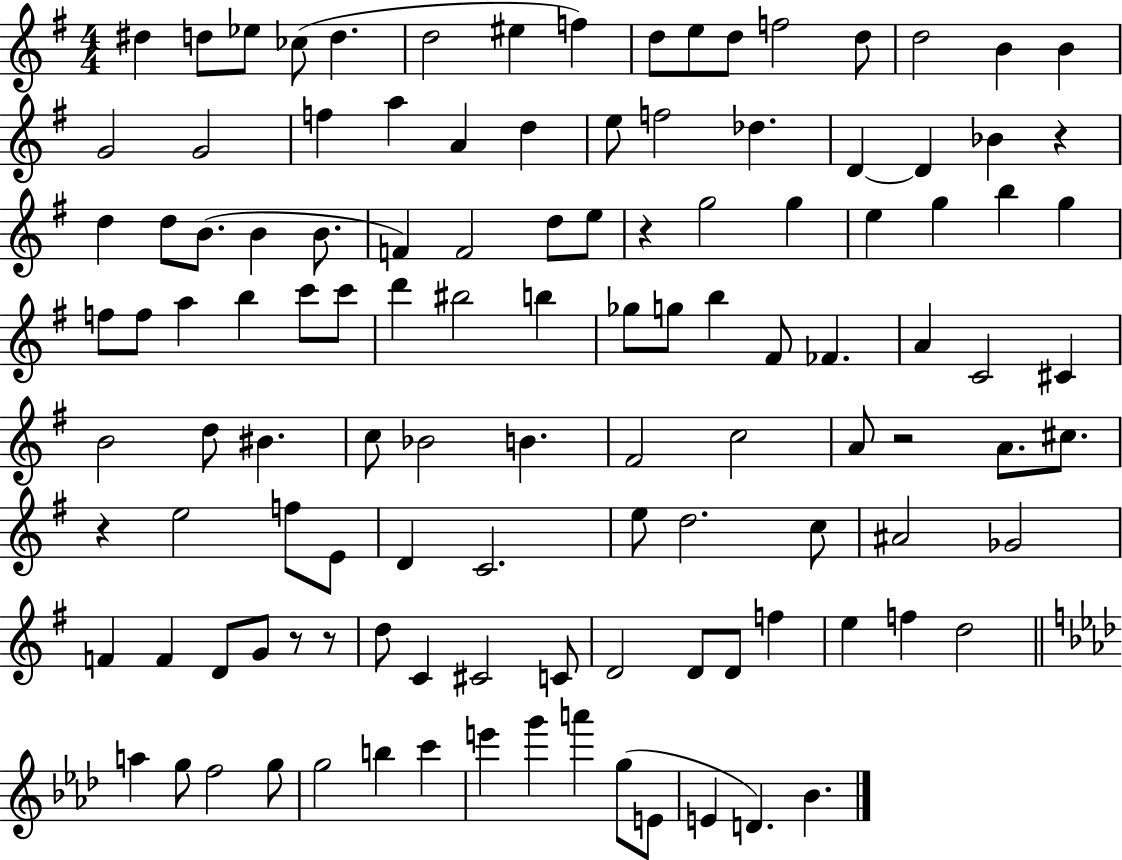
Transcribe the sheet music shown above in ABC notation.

X:1
T:
M:4/4
L:1/8
K:G
^d2 =d _e (_c =d3 | d4 ^e2 =f2) | d e d =f4 d | d4 B2 B2 |
G4 G4 | =f2 a2 A2 d2 | e =f4 _d3 | D2- D2 _B2 z2 |
d2 d (B3/2 B2 B3/2 | =F2) =F4 d e | z2 g4 g2 | e2 g2 b2 g2 |
=f =f a2 b2 c' c' | d'2 ^b4 =b2 | _g =g b2 F _F3 | A2 C4 ^C2 |
B4 d ^B3 | c _B4 =B3 | F4 c4 | A z4 A3/2 ^c3/2 |
z2 e4 =f E | D2 C6 | e d6 c | ^A4 _G4 |
=F2 =F2 D G z z | d C2 ^C4 =C | D4 D D =f2 | e2 =f2 d4 ||
K:Fm
=a2 g f4 g | g4 =b2 c'2 | =e'2 g'2 =a'2 (g =E | =E2 =D3) B3 |]